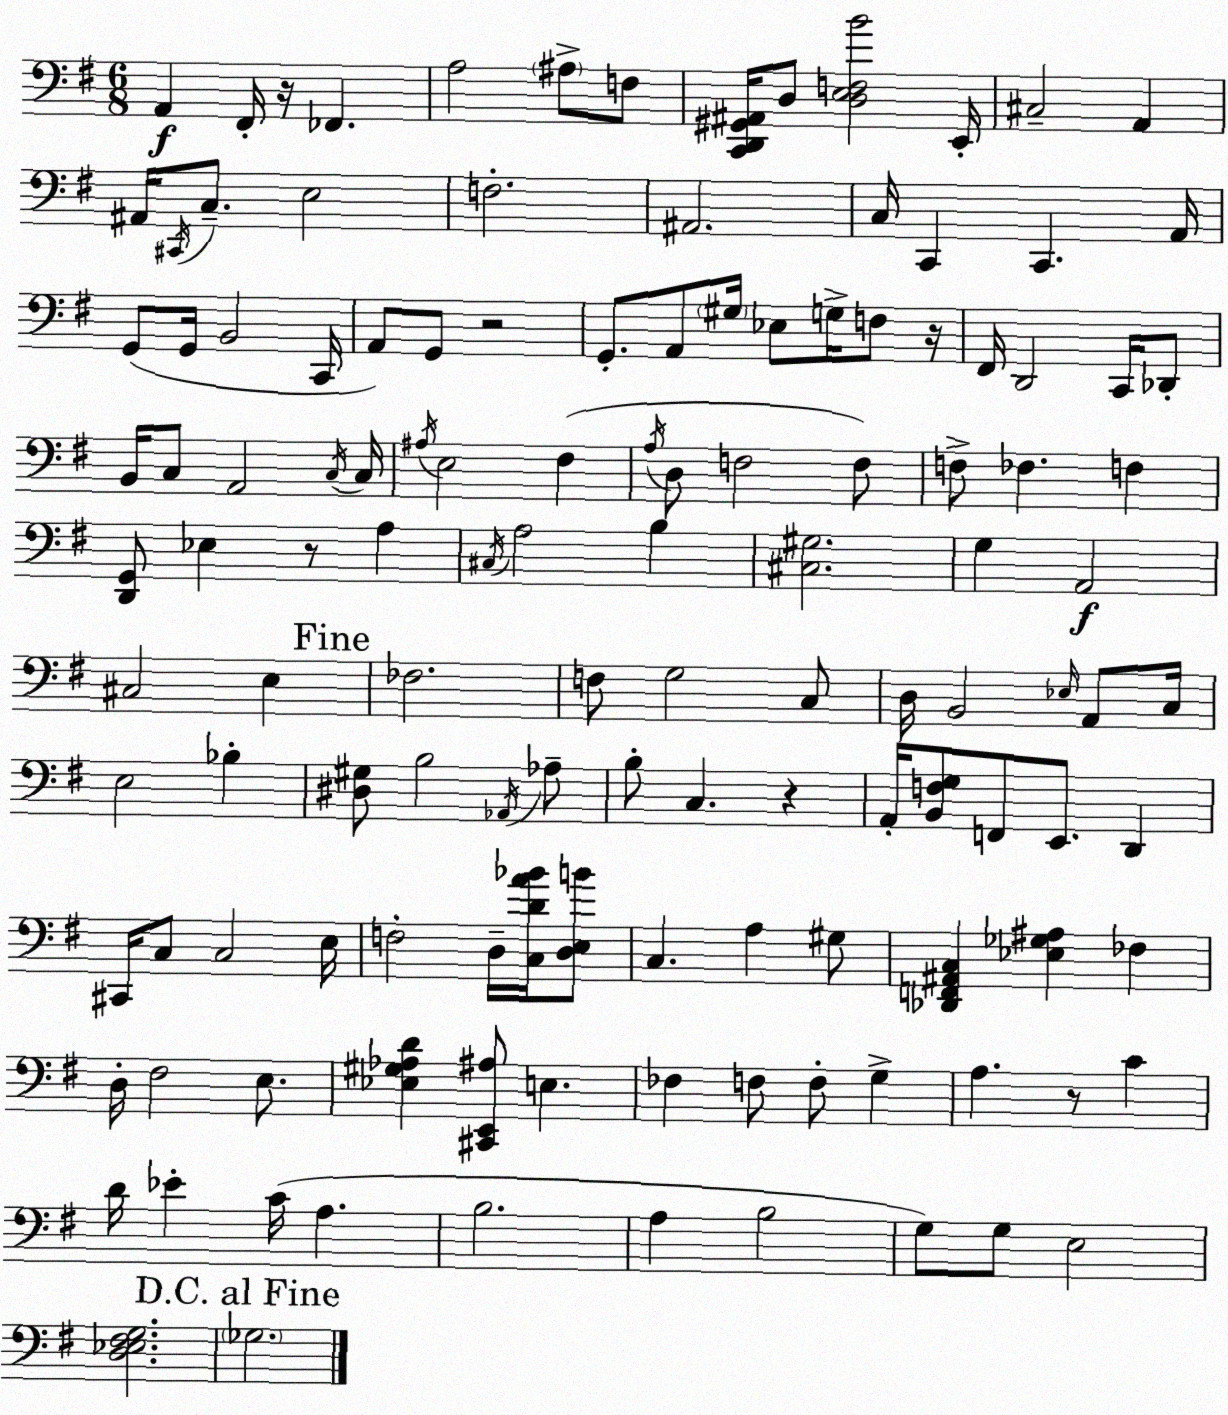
X:1
T:
M:6/8
L:1/8
K:Em clef=bass
!f!A,,2 .F,,/2 z/2 _F,,3 | A,4 !accent!^A, =F, | [C,,D,,^G,,^A,,]/2 D, [D,E,=F,B]4 .E,,/2 | !tenuto!^C,4 A,,2 |
^A,,/2 {/^C,,/2} !tenuto!=C,3/2 E,4 | .=F,6 | ^A,,6 | C,/2 C,,2 C,,3 A,,/2 |
(G,, G,,/2 B,,4 C,,/2 | A,,) G,, z4 | .G,,3/2 A,, ^G,/2 _E, !accent!=G,/2 =F, z/2 | F,,/2 D,,4 C,,/2 ._D,, |
B,,/2 C, A,,4 {/C,/2} C,/2 | {/^A,/2} E,4 (F,2 | {/A,/2} D, =F,4 =F,) | !accent!=F, _F,3 =F,2 |
[D,,G,,] _E,2 z A,2 | {/^C,/2} A,4 B,2 | [^C,^G,]6 | G,2 !f!A,,4 |
^C,4 E,2 "^Fine"| _F,6 | =F, G,4 C, | D,/2 B,,4 {_E,/2} A,, C,/2 |
E,4 ._B,2 | [^D,^G,] B,4 {/_A,,/2} !tenuto!_A, | .B, C,3 z2 | .A,,/2 [B,,=F,G,] =F,, E,,3/2 D,,2 |
^C,,/2 =C, =C,4 E,/2 | .=F,4 !tenuto!D,/2 [C,DA_B]/2 [D,E,=B] | C,3 A,2 ^G, | [_D,,=F,,^A,,C,]2 [_E,_G,^A,]2 _F,2 |
.D,/2 F,4 E,3/2 | [_E,^G,_A,D]2 [^C,,=E,,^A,] =E,3 | _F,2 =F, .=F, !accent!G,2 | A,3 z C2 |
D/2 ._E2 (C/2 A,3 | B,6 | A,2 B,4 | G,) G, E,4 |
[D,_E,F,G,]6 | _G,6 "^D.C. al Fine"|]